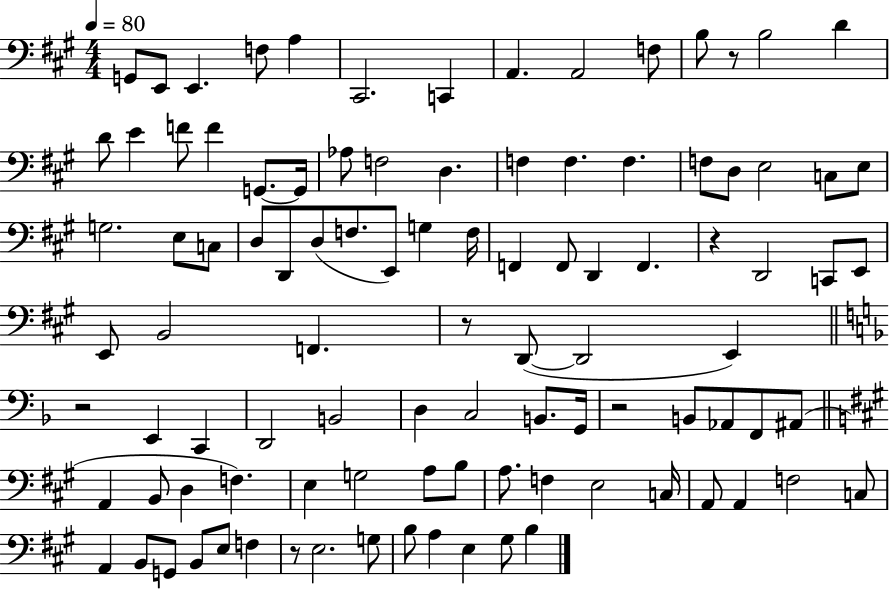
G2/e E2/e E2/q. F3/e A3/q C#2/h. C2/q A2/q. A2/h F3/e B3/e R/e B3/h D4/q D4/e E4/q F4/e F4/q G2/e. G2/s Ab3/e F3/h D3/q. F3/q F3/q. F3/q. F3/e D3/e E3/h C3/e E3/e G3/h. E3/e C3/e D3/e D2/e D3/e F3/e. E2/e G3/q F3/s F2/q F2/e D2/q F2/q. R/q D2/h C2/e E2/e E2/e B2/h F2/q. R/e D2/e D2/h E2/q R/h E2/q C2/q D2/h B2/h D3/q C3/h B2/e. G2/s R/h B2/e Ab2/e F2/e A#2/e A2/q B2/e D3/q F3/q. E3/q G3/h A3/e B3/e A3/e. F3/q E3/h C3/s A2/e A2/q F3/h C3/e A2/q B2/e G2/e B2/e E3/e F3/q R/e E3/h. G3/e B3/e A3/q E3/q G#3/e B3/q